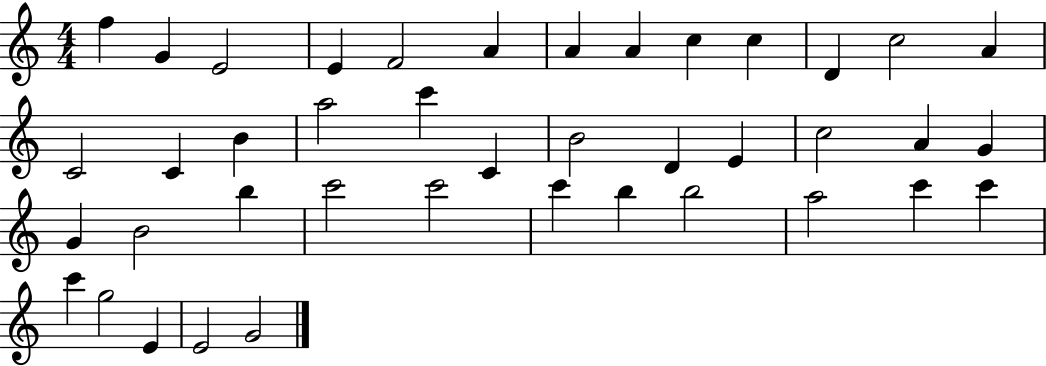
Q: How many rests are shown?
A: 0